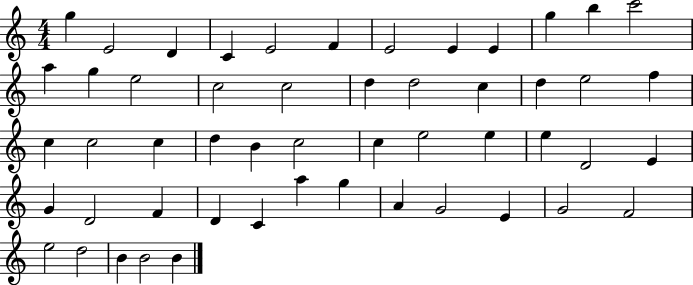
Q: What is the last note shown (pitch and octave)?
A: B4